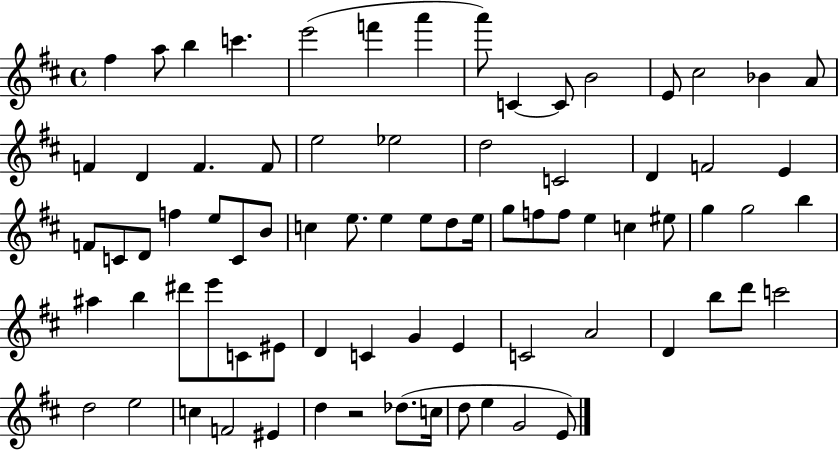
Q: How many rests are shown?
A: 1